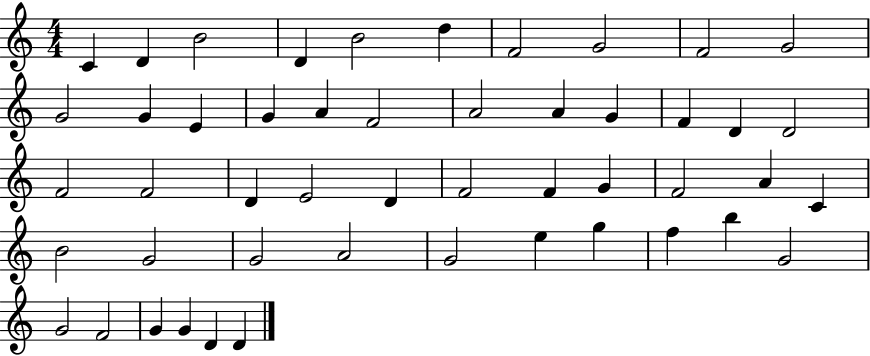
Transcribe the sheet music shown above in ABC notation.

X:1
T:
M:4/4
L:1/8
K:C
C2 D2 B4 | D2 B4 d2 | F4 G4 | F4 G4 |
G4 G2 E2 | G2 A2 F4 | A4 A2 G2 | F2 D2 D4 |
F4 F4 | D2 E4 D2 | F4 F2 G2 | F4 A2 C2 |
B4 G4 | G4 A4 | G4 e2 g2 | f2 b2 G4 |
G4 F4 | G2 G2 D2 D2 |]